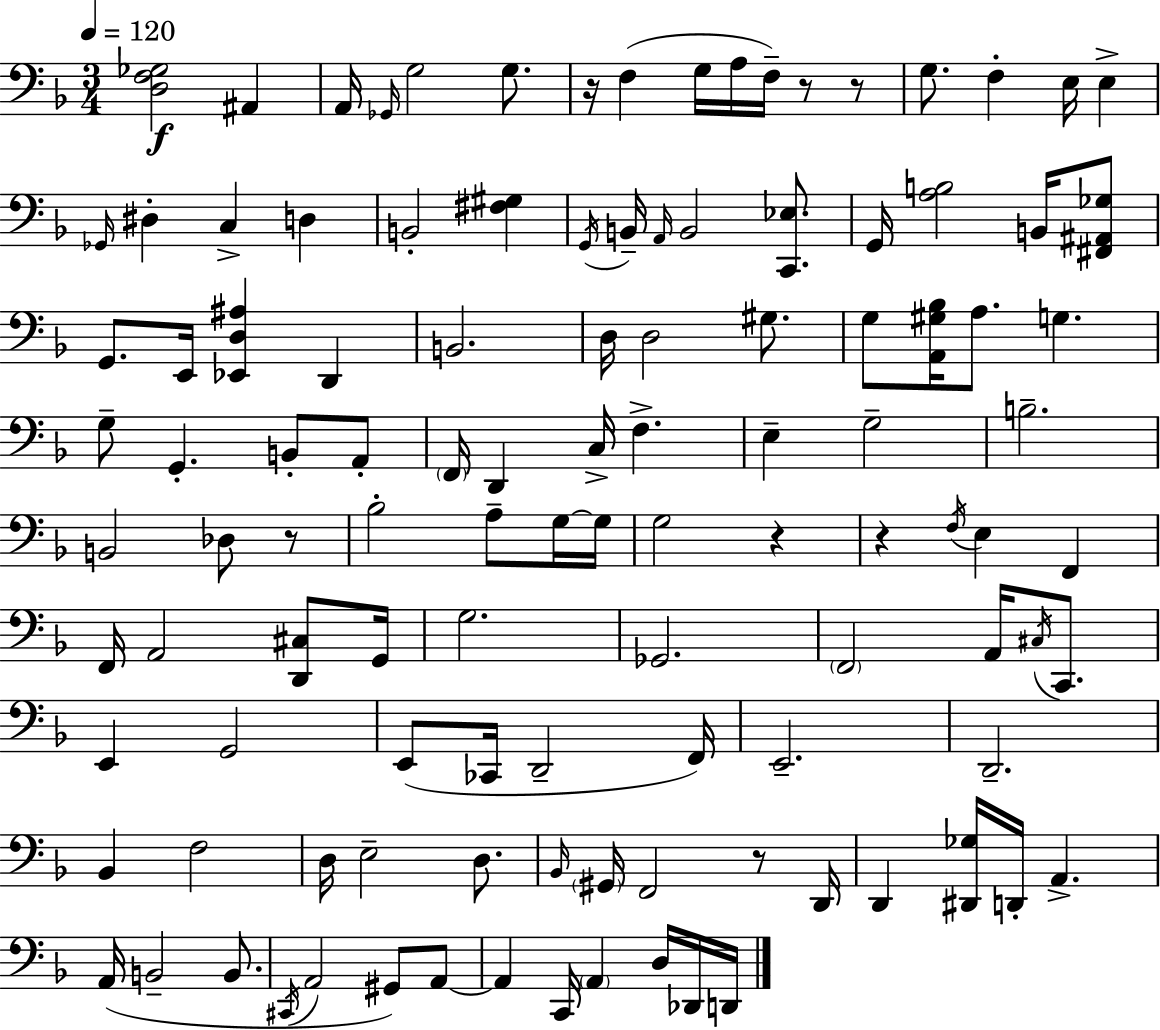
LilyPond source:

{
  \clef bass
  \numericTimeSignature
  \time 3/4
  \key d \minor
  \tempo 4 = 120
  <d f ges>2\f ais,4 | a,16 \grace { ges,16 } g2 g8. | r16 f4( g16 a16 f16--) r8 r8 | g8. f4-. e16 e4-> | \break \grace { ges,16 } dis4-. c4-> d4 | b,2-. <fis gis>4 | \acciaccatura { g,16 } b,16-- \grace { a,16 } b,2 <c, ees>8. | g,16 <a b>2 b,16 <fis, ais, ges>8 | \break g,8. e,16 <ees, d ais>4 d,4 | b,2. | d16 d2 gis8. | g8 <a, gis bes>16 a8. g4. | \break g8-- g,4.-. b,8-. a,8-. | \parenthesize f,16 d,4 c16-> f4.-> | e4-- g2-- | b2.-- | \break b,2 des8 r8 | bes2-. a8-- g16~ g16 | g2 r4 | r4 \acciaccatura { f16 } e4 f,4 | \break f,16 a,2 <d, cis>8 g,16 | g2. | ges,2. | \parenthesize f,2 a,16 \acciaccatura { cis16 } c,8. | \break e,4 g,2 | e,8( ces,16 d,2-- f,16) | e,2.-- | d,2.-- | \break bes,4 f2 | d16 e2-- d8. | \grace { bes,16 } \parenthesize gis,16 f,2 r8 d,16 | d,4 <dis, ges>16 d,16-. a,4.-> | \break a,16( b,2-- b,8. | \acciaccatura { cis,16 } a,2 gis,8) a,8~ | a,4 c,16 \parenthesize a,4 d16 des,16 d,16 | \bar "|."
}